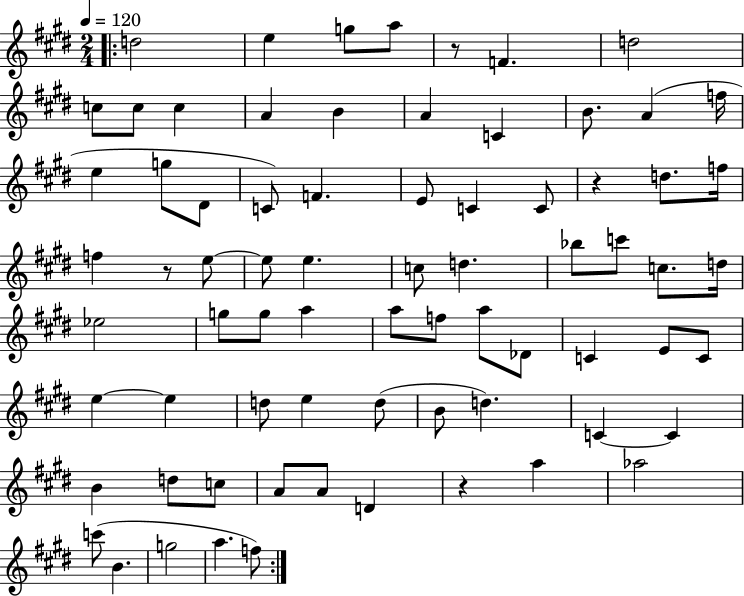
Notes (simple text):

D5/h E5/q G5/e A5/e R/e F4/q. D5/h C5/e C5/e C5/q A4/q B4/q A4/q C4/q B4/e. A4/q F5/s E5/q G5/e D#4/e C4/e F4/q. E4/e C4/q C4/e R/q D5/e. F5/s F5/q R/e E5/e E5/e E5/q. C5/e D5/q. Bb5/e C6/e C5/e. D5/s Eb5/h G5/e G5/e A5/q A5/e F5/e A5/e Db4/e C4/q E4/e C4/e E5/q E5/q D5/e E5/q D5/e B4/e D5/q. C4/q C4/q B4/q D5/e C5/e A4/e A4/e D4/q R/q A5/q Ab5/h C6/e B4/q. G5/h A5/q. F5/e